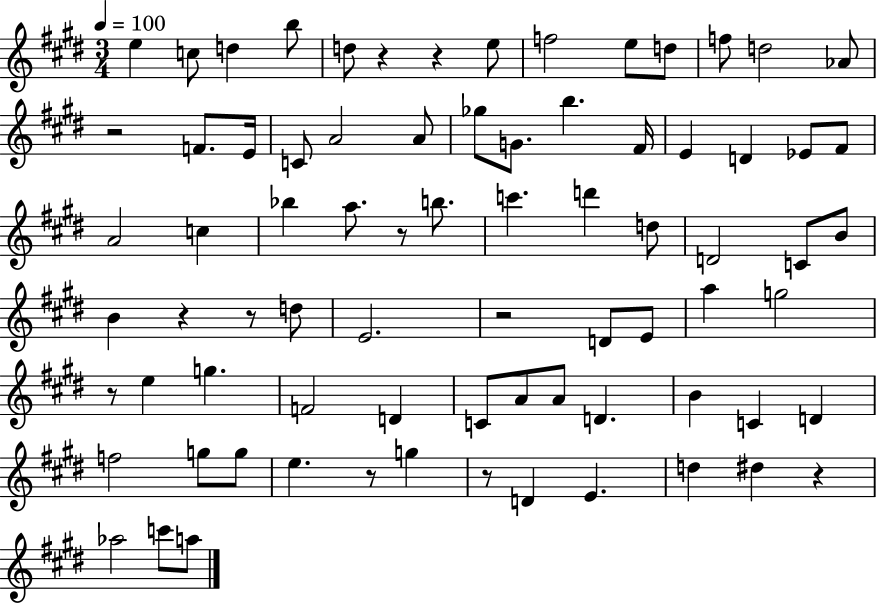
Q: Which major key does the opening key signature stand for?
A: E major